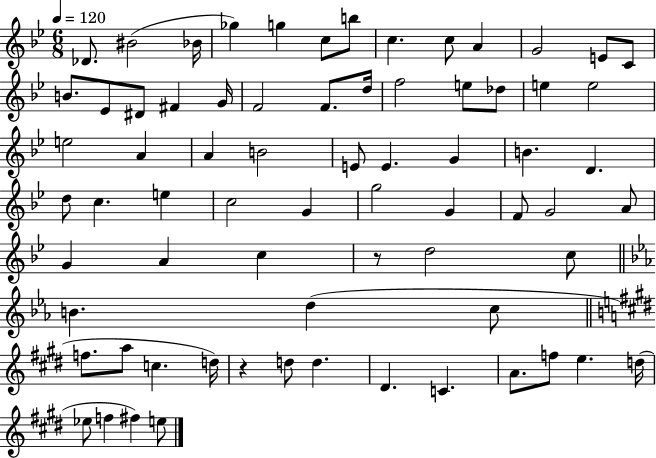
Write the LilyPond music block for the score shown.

{
  \clef treble
  \numericTimeSignature
  \time 6/8
  \key bes \major
  \tempo 4 = 120
  des'8. bis'2( bes'16 | ges''4) g''4 c''8 b''8 | c''4. c''8 a'4 | g'2 e'8 c'8 | \break b'8. ees'8 dis'8 fis'4 g'16 | f'2 f'8. d''16 | f''2 e''8 des''8 | e''4 e''2 | \break e''2 a'4 | a'4 b'2 | e'8 e'4. g'4 | b'4. d'4. | \break d''8 c''4. e''4 | c''2 g'4 | g''2 g'4 | f'8 g'2 a'8 | \break g'4 a'4 c''4 | r8 d''2 c''8 | \bar "||" \break \key ees \major b'4. d''4( c''8 | \bar "||" \break \key e \major f''8. a''8 c''4. d''16) | r4 d''8 d''4. | dis'4. c'4. | a'8. f''8 e''4. d''16( | \break ees''8 f''4 fis''4) e''8 | \bar "|."
}